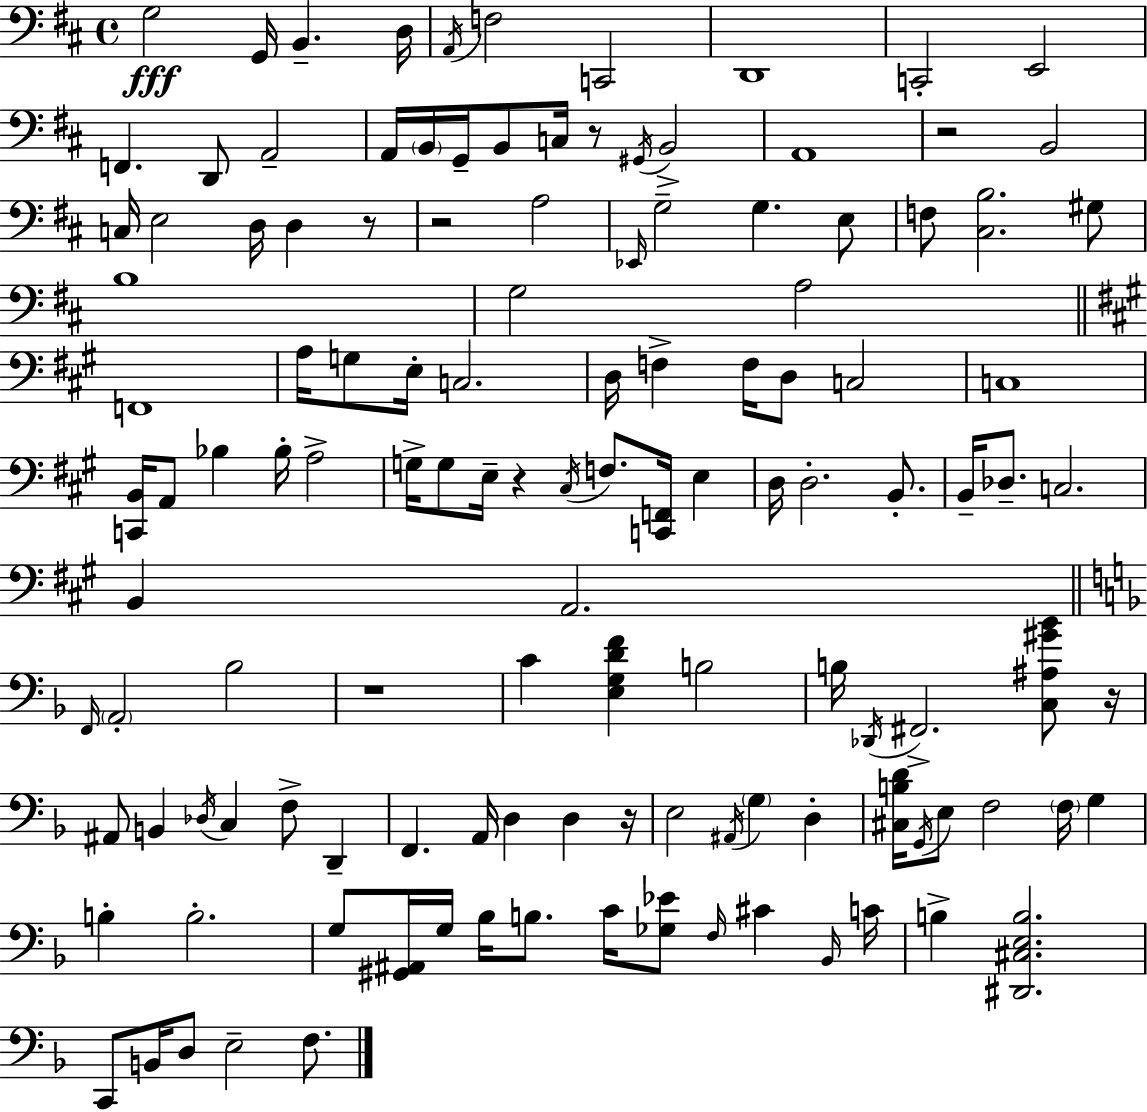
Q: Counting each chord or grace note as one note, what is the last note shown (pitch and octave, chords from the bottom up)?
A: F3